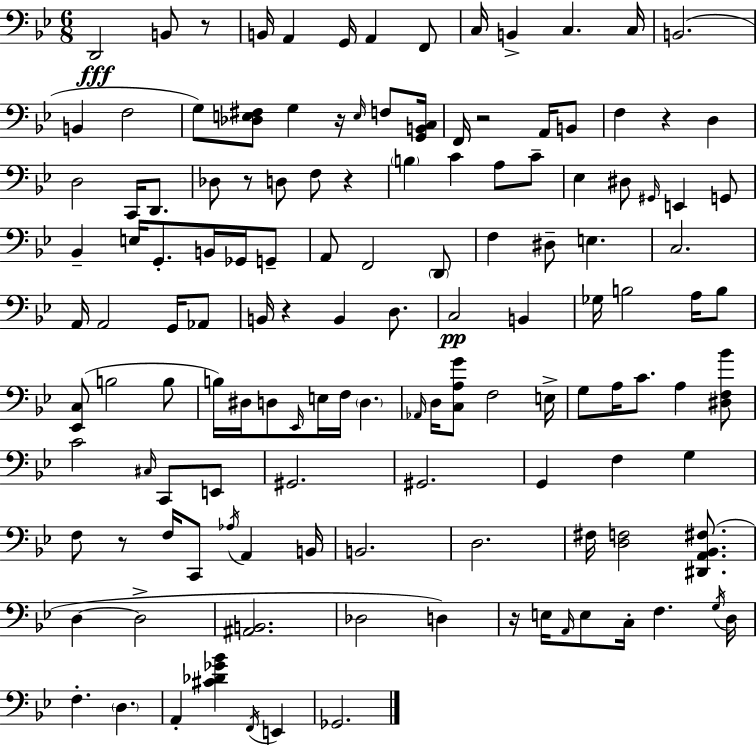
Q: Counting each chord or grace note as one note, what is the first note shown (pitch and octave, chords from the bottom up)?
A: D2